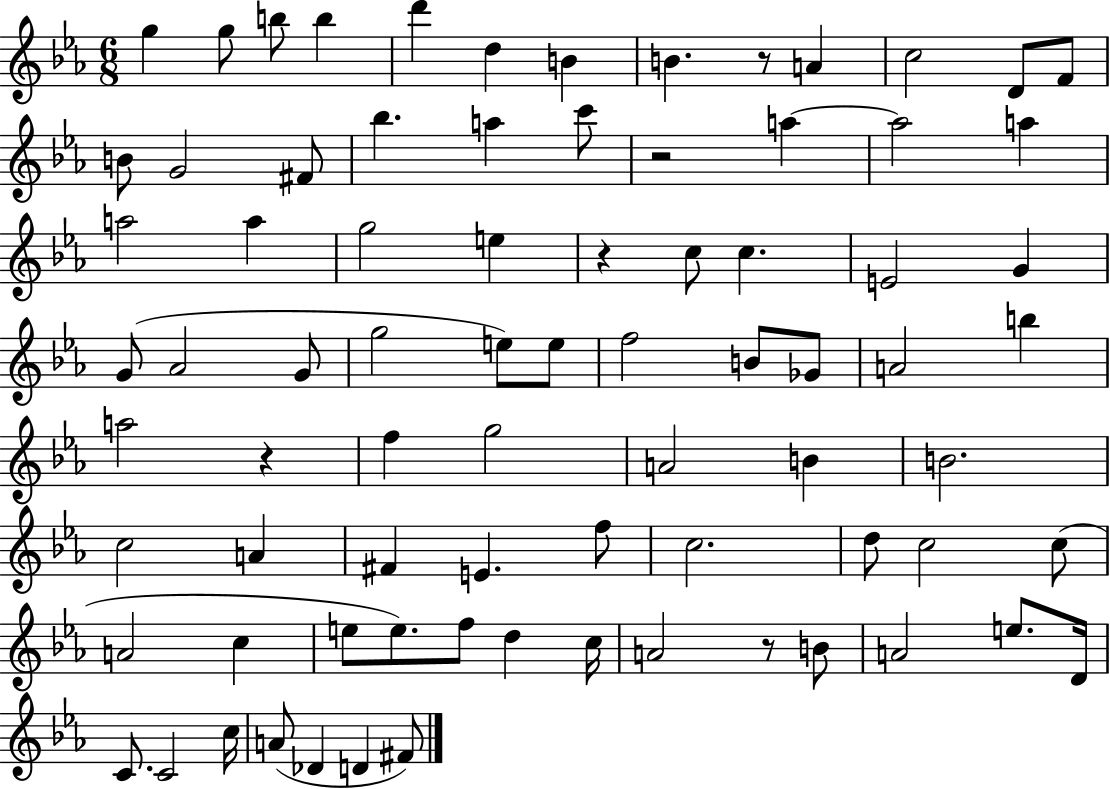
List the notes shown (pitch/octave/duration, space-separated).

G5/q G5/e B5/e B5/q D6/q D5/q B4/q B4/q. R/e A4/q C5/h D4/e F4/e B4/e G4/h F#4/e Bb5/q. A5/q C6/e R/h A5/q A5/h A5/q A5/h A5/q G5/h E5/q R/q C5/e C5/q. E4/h G4/q G4/e Ab4/h G4/e G5/h E5/e E5/e F5/h B4/e Gb4/e A4/h B5/q A5/h R/q F5/q G5/h A4/h B4/q B4/h. C5/h A4/q F#4/q E4/q. F5/e C5/h. D5/e C5/h C5/e A4/h C5/q E5/e E5/e. F5/e D5/q C5/s A4/h R/e B4/e A4/h E5/e. D4/s C4/e. C4/h C5/s A4/e Db4/q D4/q F#4/e